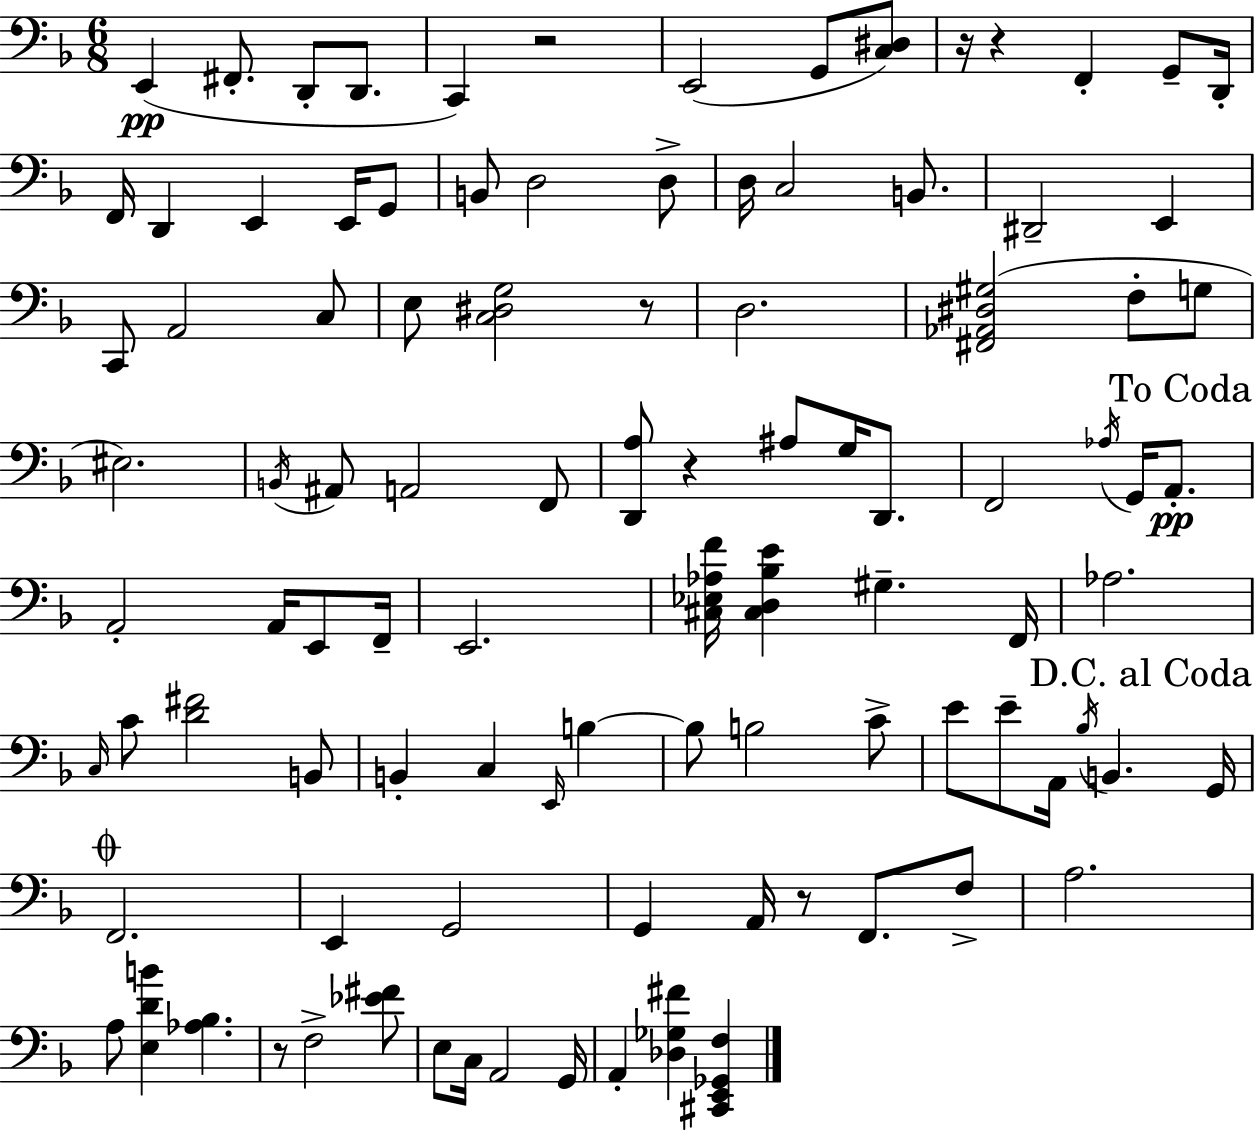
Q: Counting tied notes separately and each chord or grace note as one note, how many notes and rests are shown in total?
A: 100